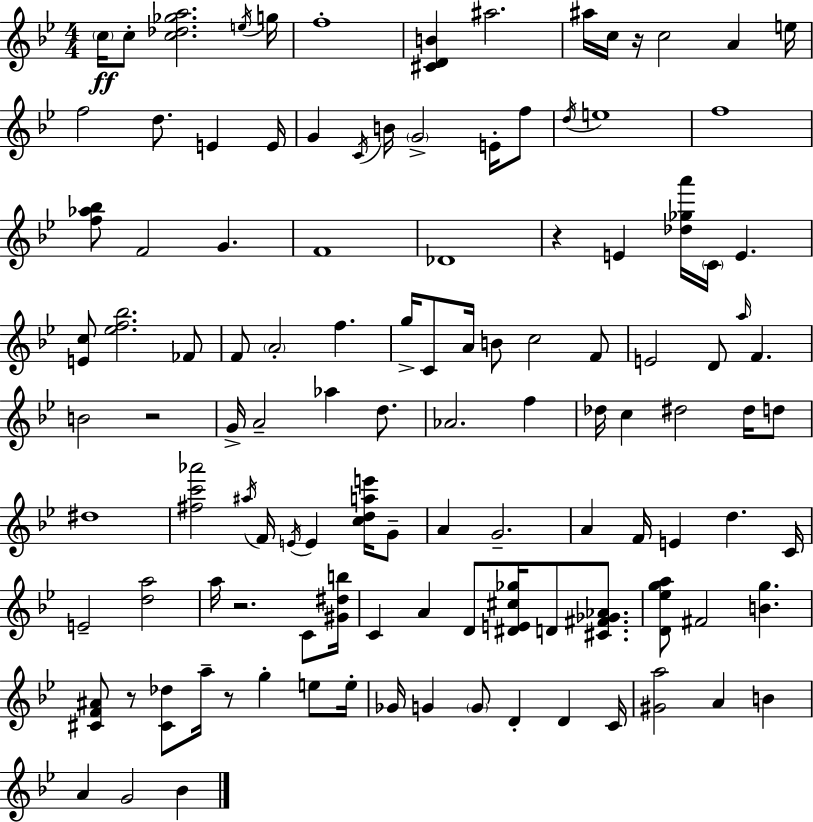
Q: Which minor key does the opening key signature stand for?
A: G minor